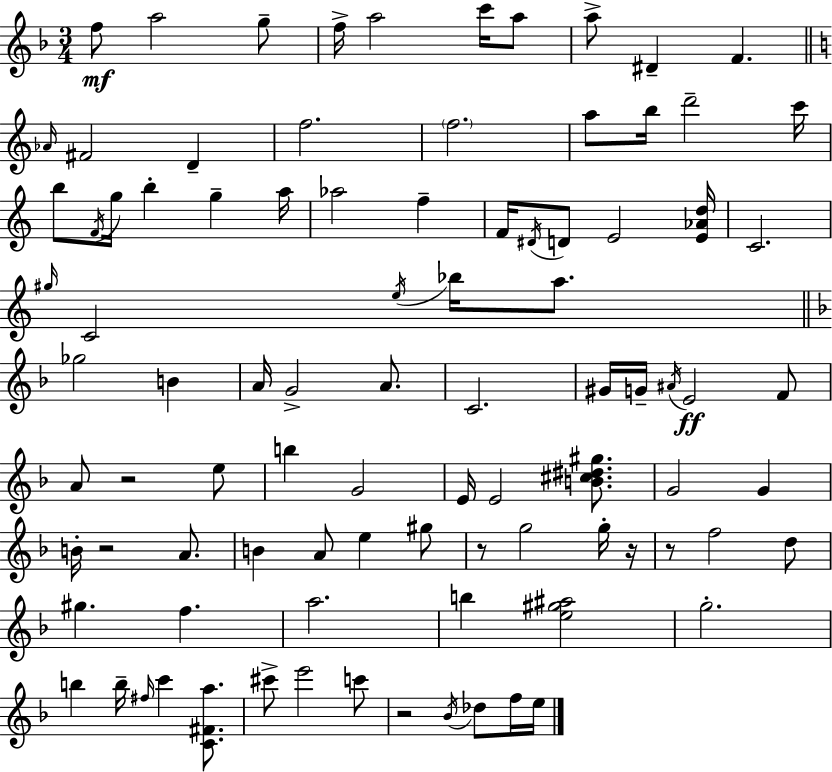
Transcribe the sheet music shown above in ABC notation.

X:1
T:
M:3/4
L:1/8
K:Dm
!mf!f a4 !tenuto!g | !accent!f/2 a4 c'/2 a | !accent!a !tenuto!^D2 F3 ||
K:C
{_A/2} ^F4 !tenuto!D2 | f6 | f6 | a b/2 !tenuto!d'4 c'/2 |
b {/F/2} g/2 .b2 !tenuto!g2 a/2 | _a4 !tenuto!f2 | F/2 {/^D/2} =D E4 [E_A=d]/2 | C6 |
{^g/2} C4 {/e/2} _b/2 a3/2 ||
K:F
_g4 =B2 | A/2 !accent!G4 A3/2 | C6 | ^G/2 !tenuto!=G/2 {/^A/2} !ff!E4 F |
A z4 e | =b2 G4 | E/2 E4 [=B^c^d^g]3/2 | G4 G2 |
.=B/2 z4 A3/2 | =B2 A e2 ^g | z g4 .g/2 z/2 | z f4 d |
^g3 f3 | a6 | =b2 [e^g^a]4 | .g6 |
=b2 !tenuto!=b/2 {^f/2} c'2 [C^Fa]3/2 | !accent!^c' e'4 =c' | z4 {/B/2} _d f/2 e/2 |]